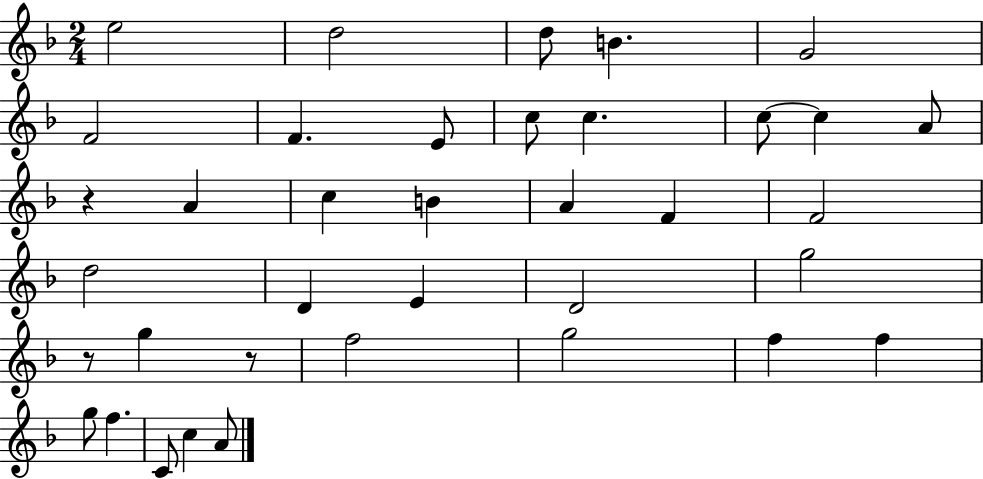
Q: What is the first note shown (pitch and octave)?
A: E5